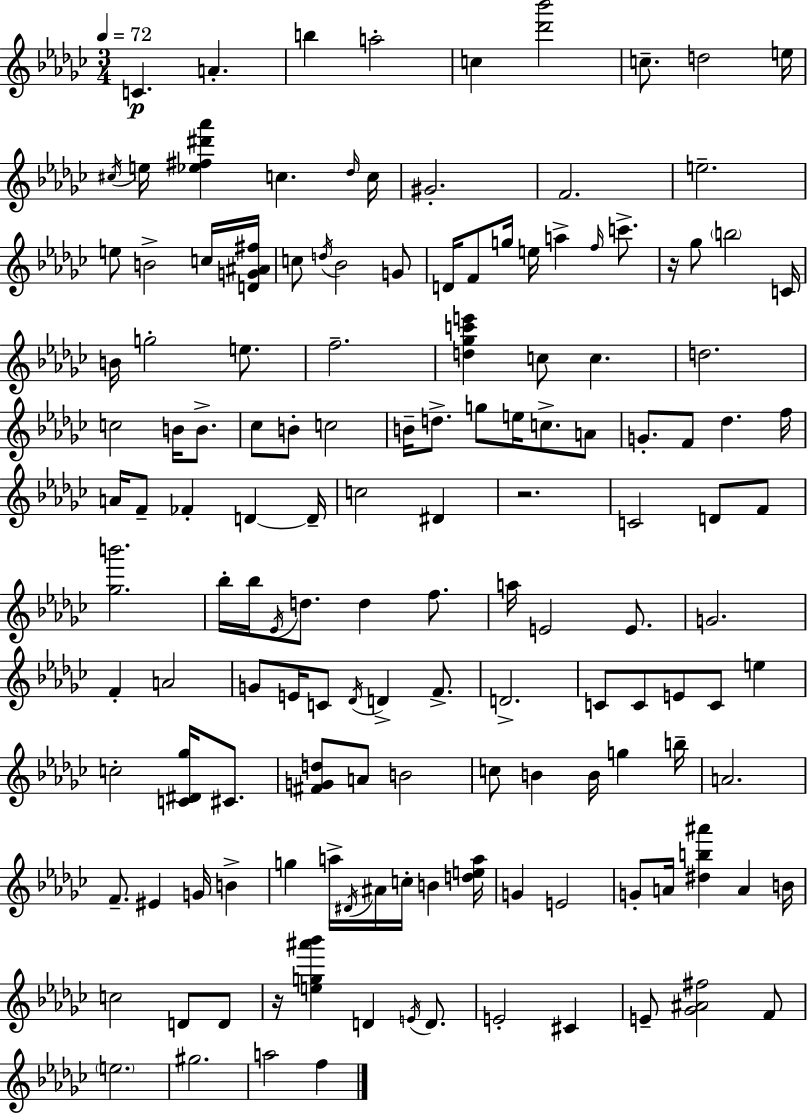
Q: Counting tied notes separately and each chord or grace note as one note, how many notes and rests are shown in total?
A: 144